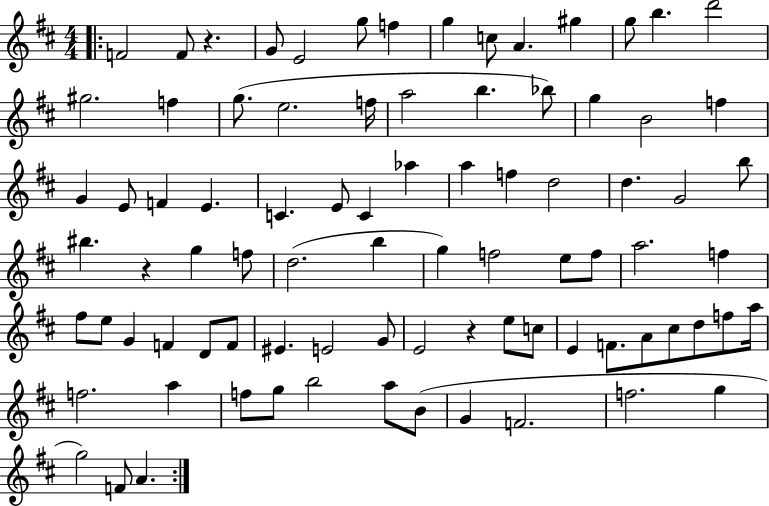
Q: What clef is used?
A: treble